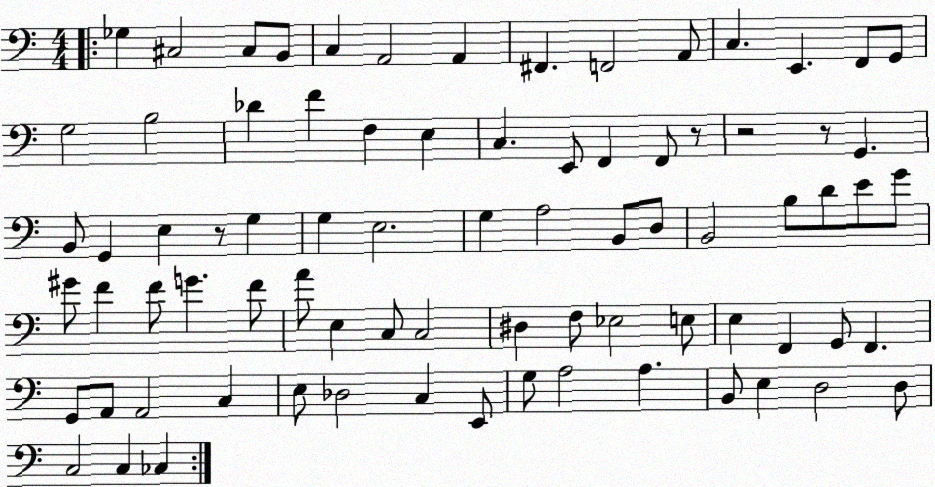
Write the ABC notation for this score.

X:1
T:
M:4/4
L:1/8
K:C clef=bass
|: _G,2 ^C,4 ^C, B,, | C,2 A,,4 A,,2 | ^F,,3 =F,,4 A,, | C,3 E,,3 F,, G,, |
G,4 B,4 | _D2 F2 F,2 E,2 | C,3 E,, F,,2 F,, z | z4 z G,,3 |
B,, G,,2 E,2 z G,2 | G,2 E,6 | G,2 A,4 B,, D, | B,,4 B, D E G |
^G F2 F =G3 F | A E,2 C, C,4 | ^D,2 F, _E,4 =E, | E,2 F,,2 G,, F,,3 |
G,, A,, A,,4 C,2 | E, _D,4 C,2 E,, | G, A,4 A,3 | B,, E,2 D,4 D, |
C,4 C,2 _C,2 :|